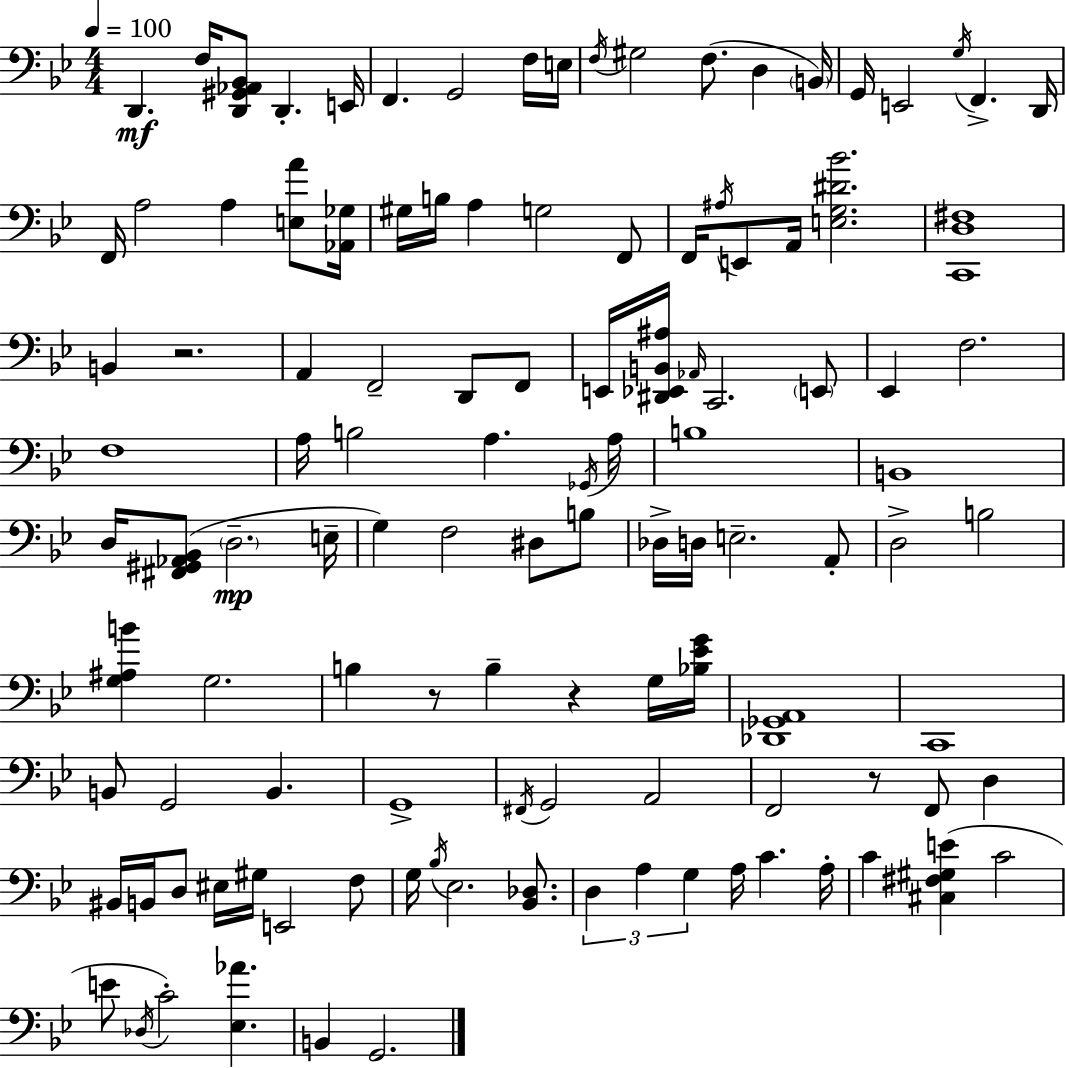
{
  \clef bass
  \numericTimeSignature
  \time 4/4
  \key g \minor
  \tempo 4 = 100
  d,4.\mf f16 <d, gis, aes, bes,>8 d,4.-. e,16 | f,4. g,2 f16 e16 | \acciaccatura { f16 } gis2 f8.( d4 \parenthesize b,16) | g,16 e,2 \acciaccatura { g16 } f,4.-> d,16 | \break f,16 a2 a4 <e a'>8 <aes, ges>16 | gis16 b16 a4 g2 f,8 | f,16 \acciaccatura { ais16 } e,8 a,16 <e g dis' bes'>2. | <c, d fis>1 | \break b,4 r2. | a,4 f,2-- d,8 f,8 | e,16 <dis, ees, b, ais>16 \grace { aes,16 } c,2. \parenthesize e,8 | ees,4 f2. | \break f1 | a16 b2 a4. \acciaccatura { ges,16 } a16 | b1 | b,1 | \break d16 <fis, gis, aes, bes,>8( \parenthesize d2.--\mp e16-- | g4) f2 dis8 b8 | des16-> d16 e2.-- a,8-. | d2-> b2 | \break <g ais b'>4 g2. | b4 r8 b4-- r4 g16 <bes ees' g'>16 | <des, ges, a,>1 | c,1 | \break b,8 g,2 b,4. | g,1-> | \acciaccatura { fis,16 } g,2 a,2 | f,2 r8 f,8 d4 | \break bis,16 b,16 d8 eis16 gis16 e,2 f8 | g16 \acciaccatura { bes16 } ees2. <bes, des>8. | \tuplet 3/2 { d4 a4 g4 } a16 c'4. a16-. | c'4 <cis fis gis e'>4( c'2 | \break e'8 \acciaccatura { des16 } c'2-.) <ees aes'>4. | b,4 g,2. | \bar "|."
}